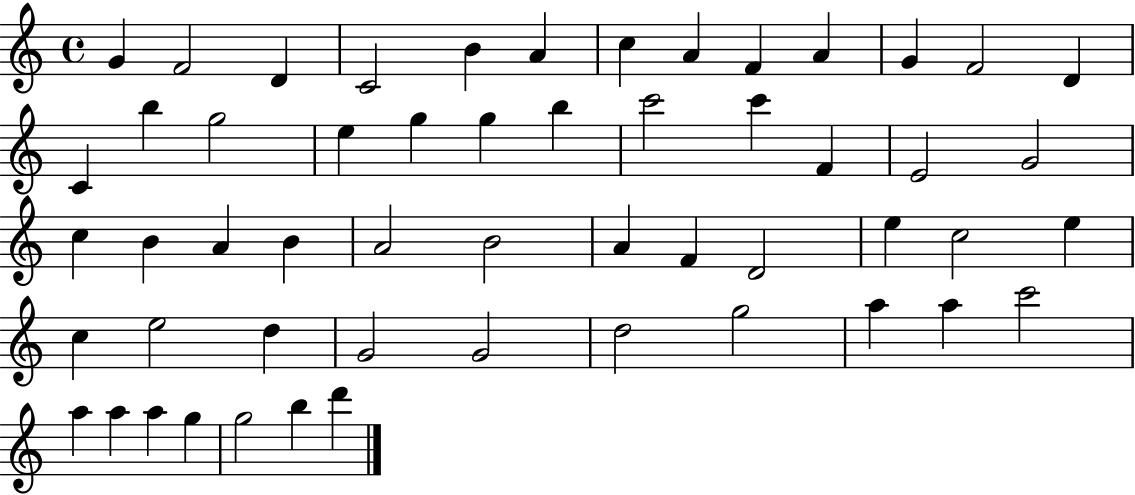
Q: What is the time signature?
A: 4/4